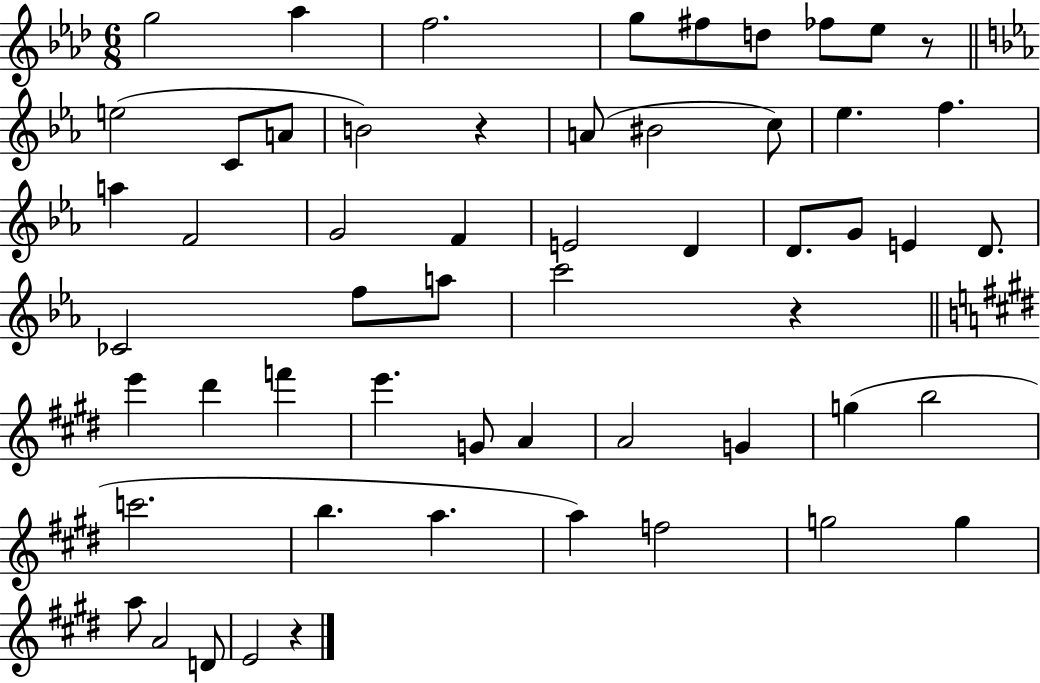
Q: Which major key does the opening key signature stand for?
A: Ab major